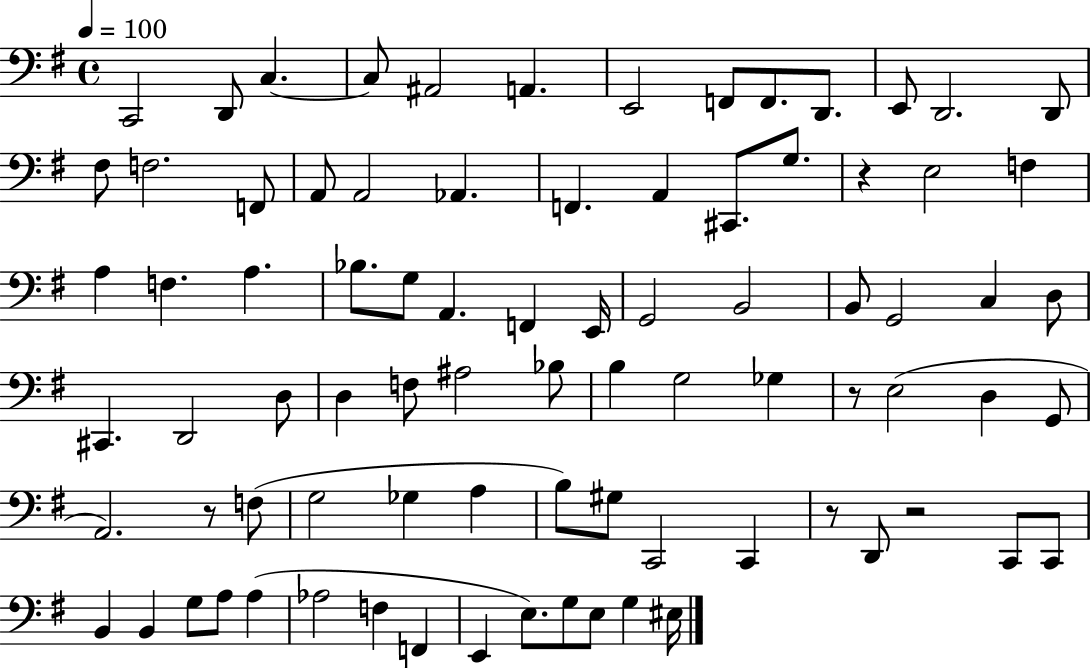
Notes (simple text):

C2/h D2/e C3/q. C3/e A#2/h A2/q. E2/h F2/e F2/e. D2/e. E2/e D2/h. D2/e F#3/e F3/h. F2/e A2/e A2/h Ab2/q. F2/q. A2/q C#2/e. G3/e. R/q E3/h F3/q A3/q F3/q. A3/q. Bb3/e. G3/e A2/q. F2/q E2/s G2/h B2/h B2/e G2/h C3/q D3/e C#2/q. D2/h D3/e D3/q F3/e A#3/h Bb3/e B3/q G3/h Gb3/q R/e E3/h D3/q G2/e A2/h. R/e F3/e G3/h Gb3/q A3/q B3/e G#3/e C2/h C2/q R/e D2/e R/h C2/e C2/e B2/q B2/q G3/e A3/e A3/q Ab3/h F3/q F2/q E2/q E3/e. G3/e E3/e G3/q E#3/s